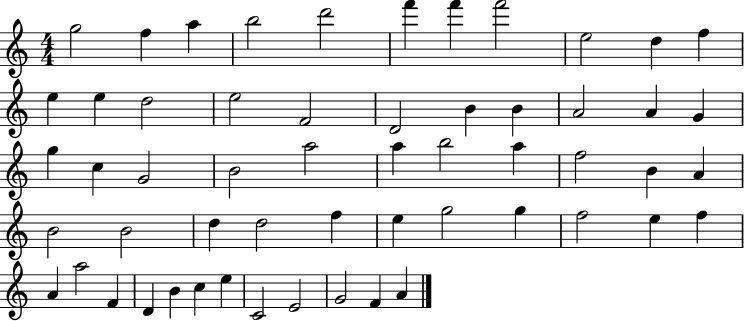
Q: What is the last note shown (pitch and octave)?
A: A4